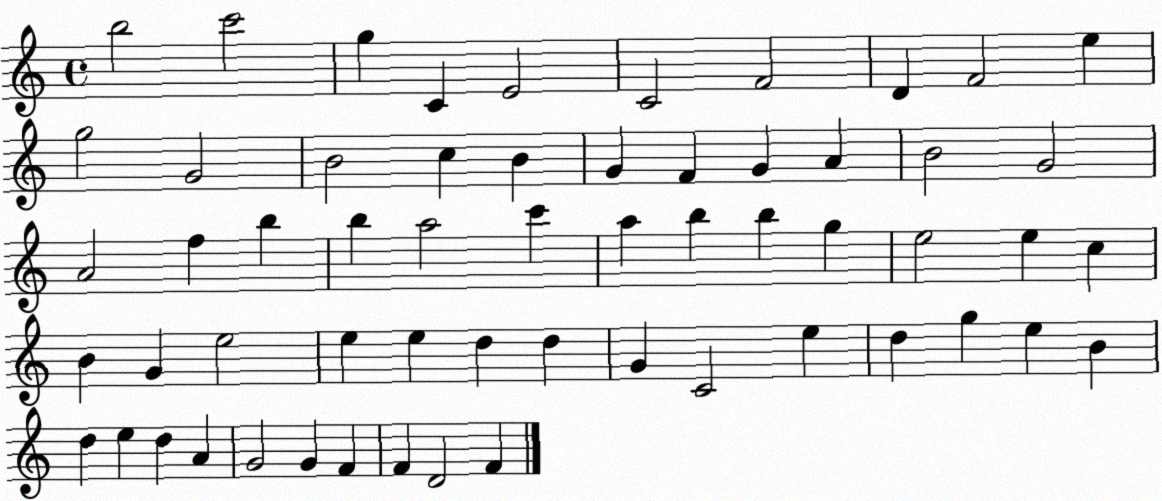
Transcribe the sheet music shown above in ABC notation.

X:1
T:
M:C
L:1/8
K:C
b4 c'4 | g2 C2 E4 | C4 F4 | D2 F4 e2 |
g4 G4 | B4 c2 B2 | G2 F2 G2 A2 | B4 G4 |
A4 f2 b2 | b2 a4 c'2 | a2 b2 b2 g2 | e4 e2 c2 |
B2 G2 e4 | e2 e2 d2 d2 | G2 C4 e2 | d2 g2 e2 B2 |
d2 e2 d2 A2 | G4 G2 F2 | F2 D4 F2 |]